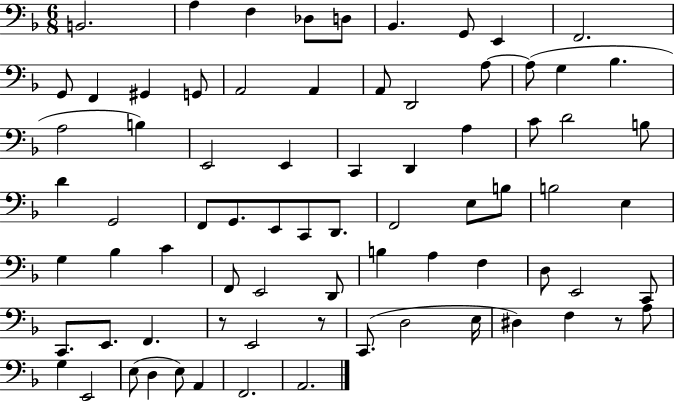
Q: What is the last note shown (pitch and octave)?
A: A2